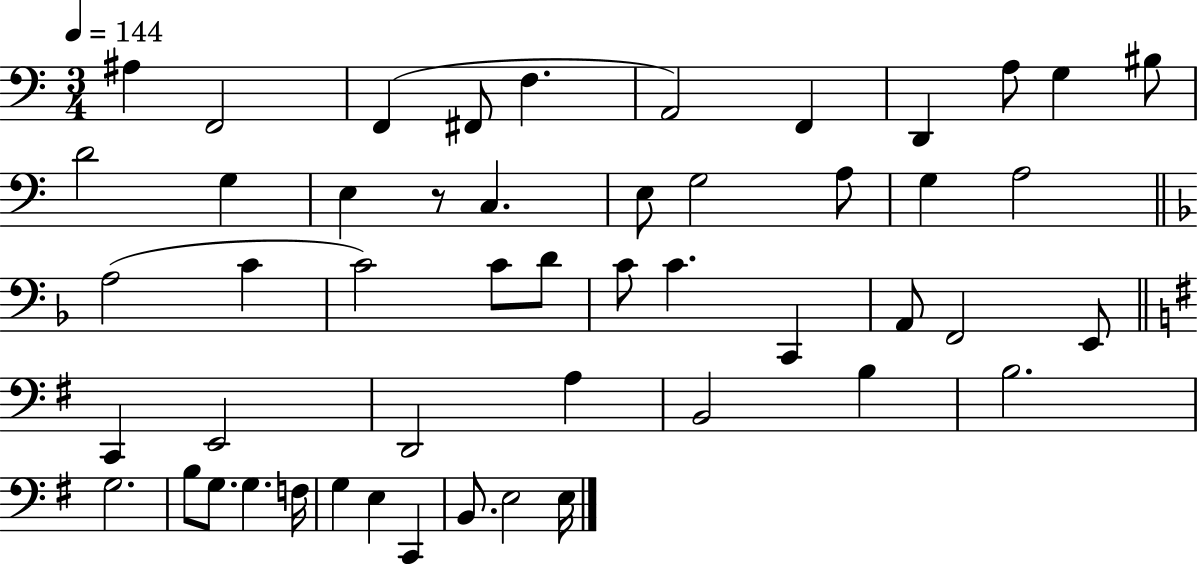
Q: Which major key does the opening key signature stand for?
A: C major